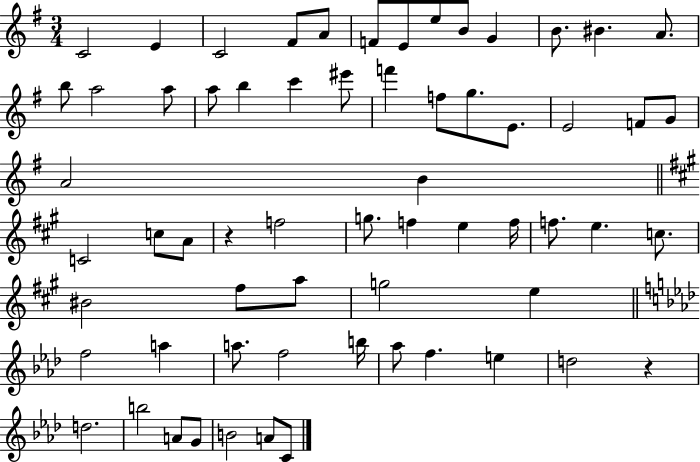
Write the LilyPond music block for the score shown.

{
  \clef treble
  \numericTimeSignature
  \time 3/4
  \key g \major
  c'2 e'4 | c'2 fis'8 a'8 | f'8 e'8 e''8 b'8 g'4 | b'8. bis'4. a'8. | \break b''8 a''2 a''8 | a''8 b''4 c'''4 eis'''8 | f'''4 f''8 g''8. e'8. | e'2 f'8 g'8 | \break a'2 b'4 | \bar "||" \break \key a \major c'2 c''8 a'8 | r4 f''2 | g''8. f''4 e''4 f''16 | f''8. e''4. c''8. | \break bis'2 fis''8 a''8 | g''2 e''4 | \bar "||" \break \key f \minor f''2 a''4 | a''8. f''2 b''16 | aes''8 f''4. e''4 | d''2 r4 | \break d''2. | b''2 a'8 g'8 | b'2 a'8 c'8 | \bar "|."
}